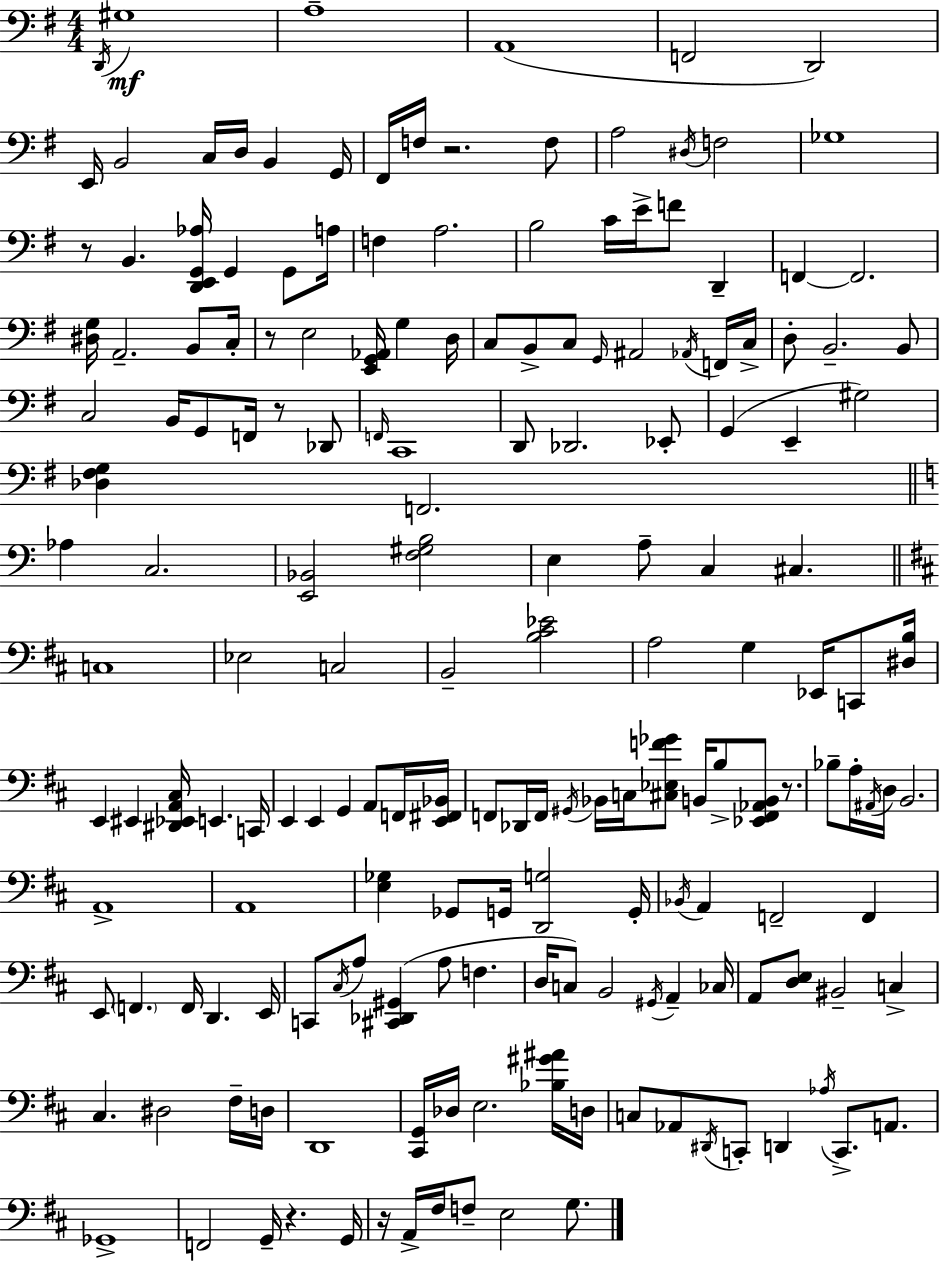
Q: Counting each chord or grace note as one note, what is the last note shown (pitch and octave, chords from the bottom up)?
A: G3